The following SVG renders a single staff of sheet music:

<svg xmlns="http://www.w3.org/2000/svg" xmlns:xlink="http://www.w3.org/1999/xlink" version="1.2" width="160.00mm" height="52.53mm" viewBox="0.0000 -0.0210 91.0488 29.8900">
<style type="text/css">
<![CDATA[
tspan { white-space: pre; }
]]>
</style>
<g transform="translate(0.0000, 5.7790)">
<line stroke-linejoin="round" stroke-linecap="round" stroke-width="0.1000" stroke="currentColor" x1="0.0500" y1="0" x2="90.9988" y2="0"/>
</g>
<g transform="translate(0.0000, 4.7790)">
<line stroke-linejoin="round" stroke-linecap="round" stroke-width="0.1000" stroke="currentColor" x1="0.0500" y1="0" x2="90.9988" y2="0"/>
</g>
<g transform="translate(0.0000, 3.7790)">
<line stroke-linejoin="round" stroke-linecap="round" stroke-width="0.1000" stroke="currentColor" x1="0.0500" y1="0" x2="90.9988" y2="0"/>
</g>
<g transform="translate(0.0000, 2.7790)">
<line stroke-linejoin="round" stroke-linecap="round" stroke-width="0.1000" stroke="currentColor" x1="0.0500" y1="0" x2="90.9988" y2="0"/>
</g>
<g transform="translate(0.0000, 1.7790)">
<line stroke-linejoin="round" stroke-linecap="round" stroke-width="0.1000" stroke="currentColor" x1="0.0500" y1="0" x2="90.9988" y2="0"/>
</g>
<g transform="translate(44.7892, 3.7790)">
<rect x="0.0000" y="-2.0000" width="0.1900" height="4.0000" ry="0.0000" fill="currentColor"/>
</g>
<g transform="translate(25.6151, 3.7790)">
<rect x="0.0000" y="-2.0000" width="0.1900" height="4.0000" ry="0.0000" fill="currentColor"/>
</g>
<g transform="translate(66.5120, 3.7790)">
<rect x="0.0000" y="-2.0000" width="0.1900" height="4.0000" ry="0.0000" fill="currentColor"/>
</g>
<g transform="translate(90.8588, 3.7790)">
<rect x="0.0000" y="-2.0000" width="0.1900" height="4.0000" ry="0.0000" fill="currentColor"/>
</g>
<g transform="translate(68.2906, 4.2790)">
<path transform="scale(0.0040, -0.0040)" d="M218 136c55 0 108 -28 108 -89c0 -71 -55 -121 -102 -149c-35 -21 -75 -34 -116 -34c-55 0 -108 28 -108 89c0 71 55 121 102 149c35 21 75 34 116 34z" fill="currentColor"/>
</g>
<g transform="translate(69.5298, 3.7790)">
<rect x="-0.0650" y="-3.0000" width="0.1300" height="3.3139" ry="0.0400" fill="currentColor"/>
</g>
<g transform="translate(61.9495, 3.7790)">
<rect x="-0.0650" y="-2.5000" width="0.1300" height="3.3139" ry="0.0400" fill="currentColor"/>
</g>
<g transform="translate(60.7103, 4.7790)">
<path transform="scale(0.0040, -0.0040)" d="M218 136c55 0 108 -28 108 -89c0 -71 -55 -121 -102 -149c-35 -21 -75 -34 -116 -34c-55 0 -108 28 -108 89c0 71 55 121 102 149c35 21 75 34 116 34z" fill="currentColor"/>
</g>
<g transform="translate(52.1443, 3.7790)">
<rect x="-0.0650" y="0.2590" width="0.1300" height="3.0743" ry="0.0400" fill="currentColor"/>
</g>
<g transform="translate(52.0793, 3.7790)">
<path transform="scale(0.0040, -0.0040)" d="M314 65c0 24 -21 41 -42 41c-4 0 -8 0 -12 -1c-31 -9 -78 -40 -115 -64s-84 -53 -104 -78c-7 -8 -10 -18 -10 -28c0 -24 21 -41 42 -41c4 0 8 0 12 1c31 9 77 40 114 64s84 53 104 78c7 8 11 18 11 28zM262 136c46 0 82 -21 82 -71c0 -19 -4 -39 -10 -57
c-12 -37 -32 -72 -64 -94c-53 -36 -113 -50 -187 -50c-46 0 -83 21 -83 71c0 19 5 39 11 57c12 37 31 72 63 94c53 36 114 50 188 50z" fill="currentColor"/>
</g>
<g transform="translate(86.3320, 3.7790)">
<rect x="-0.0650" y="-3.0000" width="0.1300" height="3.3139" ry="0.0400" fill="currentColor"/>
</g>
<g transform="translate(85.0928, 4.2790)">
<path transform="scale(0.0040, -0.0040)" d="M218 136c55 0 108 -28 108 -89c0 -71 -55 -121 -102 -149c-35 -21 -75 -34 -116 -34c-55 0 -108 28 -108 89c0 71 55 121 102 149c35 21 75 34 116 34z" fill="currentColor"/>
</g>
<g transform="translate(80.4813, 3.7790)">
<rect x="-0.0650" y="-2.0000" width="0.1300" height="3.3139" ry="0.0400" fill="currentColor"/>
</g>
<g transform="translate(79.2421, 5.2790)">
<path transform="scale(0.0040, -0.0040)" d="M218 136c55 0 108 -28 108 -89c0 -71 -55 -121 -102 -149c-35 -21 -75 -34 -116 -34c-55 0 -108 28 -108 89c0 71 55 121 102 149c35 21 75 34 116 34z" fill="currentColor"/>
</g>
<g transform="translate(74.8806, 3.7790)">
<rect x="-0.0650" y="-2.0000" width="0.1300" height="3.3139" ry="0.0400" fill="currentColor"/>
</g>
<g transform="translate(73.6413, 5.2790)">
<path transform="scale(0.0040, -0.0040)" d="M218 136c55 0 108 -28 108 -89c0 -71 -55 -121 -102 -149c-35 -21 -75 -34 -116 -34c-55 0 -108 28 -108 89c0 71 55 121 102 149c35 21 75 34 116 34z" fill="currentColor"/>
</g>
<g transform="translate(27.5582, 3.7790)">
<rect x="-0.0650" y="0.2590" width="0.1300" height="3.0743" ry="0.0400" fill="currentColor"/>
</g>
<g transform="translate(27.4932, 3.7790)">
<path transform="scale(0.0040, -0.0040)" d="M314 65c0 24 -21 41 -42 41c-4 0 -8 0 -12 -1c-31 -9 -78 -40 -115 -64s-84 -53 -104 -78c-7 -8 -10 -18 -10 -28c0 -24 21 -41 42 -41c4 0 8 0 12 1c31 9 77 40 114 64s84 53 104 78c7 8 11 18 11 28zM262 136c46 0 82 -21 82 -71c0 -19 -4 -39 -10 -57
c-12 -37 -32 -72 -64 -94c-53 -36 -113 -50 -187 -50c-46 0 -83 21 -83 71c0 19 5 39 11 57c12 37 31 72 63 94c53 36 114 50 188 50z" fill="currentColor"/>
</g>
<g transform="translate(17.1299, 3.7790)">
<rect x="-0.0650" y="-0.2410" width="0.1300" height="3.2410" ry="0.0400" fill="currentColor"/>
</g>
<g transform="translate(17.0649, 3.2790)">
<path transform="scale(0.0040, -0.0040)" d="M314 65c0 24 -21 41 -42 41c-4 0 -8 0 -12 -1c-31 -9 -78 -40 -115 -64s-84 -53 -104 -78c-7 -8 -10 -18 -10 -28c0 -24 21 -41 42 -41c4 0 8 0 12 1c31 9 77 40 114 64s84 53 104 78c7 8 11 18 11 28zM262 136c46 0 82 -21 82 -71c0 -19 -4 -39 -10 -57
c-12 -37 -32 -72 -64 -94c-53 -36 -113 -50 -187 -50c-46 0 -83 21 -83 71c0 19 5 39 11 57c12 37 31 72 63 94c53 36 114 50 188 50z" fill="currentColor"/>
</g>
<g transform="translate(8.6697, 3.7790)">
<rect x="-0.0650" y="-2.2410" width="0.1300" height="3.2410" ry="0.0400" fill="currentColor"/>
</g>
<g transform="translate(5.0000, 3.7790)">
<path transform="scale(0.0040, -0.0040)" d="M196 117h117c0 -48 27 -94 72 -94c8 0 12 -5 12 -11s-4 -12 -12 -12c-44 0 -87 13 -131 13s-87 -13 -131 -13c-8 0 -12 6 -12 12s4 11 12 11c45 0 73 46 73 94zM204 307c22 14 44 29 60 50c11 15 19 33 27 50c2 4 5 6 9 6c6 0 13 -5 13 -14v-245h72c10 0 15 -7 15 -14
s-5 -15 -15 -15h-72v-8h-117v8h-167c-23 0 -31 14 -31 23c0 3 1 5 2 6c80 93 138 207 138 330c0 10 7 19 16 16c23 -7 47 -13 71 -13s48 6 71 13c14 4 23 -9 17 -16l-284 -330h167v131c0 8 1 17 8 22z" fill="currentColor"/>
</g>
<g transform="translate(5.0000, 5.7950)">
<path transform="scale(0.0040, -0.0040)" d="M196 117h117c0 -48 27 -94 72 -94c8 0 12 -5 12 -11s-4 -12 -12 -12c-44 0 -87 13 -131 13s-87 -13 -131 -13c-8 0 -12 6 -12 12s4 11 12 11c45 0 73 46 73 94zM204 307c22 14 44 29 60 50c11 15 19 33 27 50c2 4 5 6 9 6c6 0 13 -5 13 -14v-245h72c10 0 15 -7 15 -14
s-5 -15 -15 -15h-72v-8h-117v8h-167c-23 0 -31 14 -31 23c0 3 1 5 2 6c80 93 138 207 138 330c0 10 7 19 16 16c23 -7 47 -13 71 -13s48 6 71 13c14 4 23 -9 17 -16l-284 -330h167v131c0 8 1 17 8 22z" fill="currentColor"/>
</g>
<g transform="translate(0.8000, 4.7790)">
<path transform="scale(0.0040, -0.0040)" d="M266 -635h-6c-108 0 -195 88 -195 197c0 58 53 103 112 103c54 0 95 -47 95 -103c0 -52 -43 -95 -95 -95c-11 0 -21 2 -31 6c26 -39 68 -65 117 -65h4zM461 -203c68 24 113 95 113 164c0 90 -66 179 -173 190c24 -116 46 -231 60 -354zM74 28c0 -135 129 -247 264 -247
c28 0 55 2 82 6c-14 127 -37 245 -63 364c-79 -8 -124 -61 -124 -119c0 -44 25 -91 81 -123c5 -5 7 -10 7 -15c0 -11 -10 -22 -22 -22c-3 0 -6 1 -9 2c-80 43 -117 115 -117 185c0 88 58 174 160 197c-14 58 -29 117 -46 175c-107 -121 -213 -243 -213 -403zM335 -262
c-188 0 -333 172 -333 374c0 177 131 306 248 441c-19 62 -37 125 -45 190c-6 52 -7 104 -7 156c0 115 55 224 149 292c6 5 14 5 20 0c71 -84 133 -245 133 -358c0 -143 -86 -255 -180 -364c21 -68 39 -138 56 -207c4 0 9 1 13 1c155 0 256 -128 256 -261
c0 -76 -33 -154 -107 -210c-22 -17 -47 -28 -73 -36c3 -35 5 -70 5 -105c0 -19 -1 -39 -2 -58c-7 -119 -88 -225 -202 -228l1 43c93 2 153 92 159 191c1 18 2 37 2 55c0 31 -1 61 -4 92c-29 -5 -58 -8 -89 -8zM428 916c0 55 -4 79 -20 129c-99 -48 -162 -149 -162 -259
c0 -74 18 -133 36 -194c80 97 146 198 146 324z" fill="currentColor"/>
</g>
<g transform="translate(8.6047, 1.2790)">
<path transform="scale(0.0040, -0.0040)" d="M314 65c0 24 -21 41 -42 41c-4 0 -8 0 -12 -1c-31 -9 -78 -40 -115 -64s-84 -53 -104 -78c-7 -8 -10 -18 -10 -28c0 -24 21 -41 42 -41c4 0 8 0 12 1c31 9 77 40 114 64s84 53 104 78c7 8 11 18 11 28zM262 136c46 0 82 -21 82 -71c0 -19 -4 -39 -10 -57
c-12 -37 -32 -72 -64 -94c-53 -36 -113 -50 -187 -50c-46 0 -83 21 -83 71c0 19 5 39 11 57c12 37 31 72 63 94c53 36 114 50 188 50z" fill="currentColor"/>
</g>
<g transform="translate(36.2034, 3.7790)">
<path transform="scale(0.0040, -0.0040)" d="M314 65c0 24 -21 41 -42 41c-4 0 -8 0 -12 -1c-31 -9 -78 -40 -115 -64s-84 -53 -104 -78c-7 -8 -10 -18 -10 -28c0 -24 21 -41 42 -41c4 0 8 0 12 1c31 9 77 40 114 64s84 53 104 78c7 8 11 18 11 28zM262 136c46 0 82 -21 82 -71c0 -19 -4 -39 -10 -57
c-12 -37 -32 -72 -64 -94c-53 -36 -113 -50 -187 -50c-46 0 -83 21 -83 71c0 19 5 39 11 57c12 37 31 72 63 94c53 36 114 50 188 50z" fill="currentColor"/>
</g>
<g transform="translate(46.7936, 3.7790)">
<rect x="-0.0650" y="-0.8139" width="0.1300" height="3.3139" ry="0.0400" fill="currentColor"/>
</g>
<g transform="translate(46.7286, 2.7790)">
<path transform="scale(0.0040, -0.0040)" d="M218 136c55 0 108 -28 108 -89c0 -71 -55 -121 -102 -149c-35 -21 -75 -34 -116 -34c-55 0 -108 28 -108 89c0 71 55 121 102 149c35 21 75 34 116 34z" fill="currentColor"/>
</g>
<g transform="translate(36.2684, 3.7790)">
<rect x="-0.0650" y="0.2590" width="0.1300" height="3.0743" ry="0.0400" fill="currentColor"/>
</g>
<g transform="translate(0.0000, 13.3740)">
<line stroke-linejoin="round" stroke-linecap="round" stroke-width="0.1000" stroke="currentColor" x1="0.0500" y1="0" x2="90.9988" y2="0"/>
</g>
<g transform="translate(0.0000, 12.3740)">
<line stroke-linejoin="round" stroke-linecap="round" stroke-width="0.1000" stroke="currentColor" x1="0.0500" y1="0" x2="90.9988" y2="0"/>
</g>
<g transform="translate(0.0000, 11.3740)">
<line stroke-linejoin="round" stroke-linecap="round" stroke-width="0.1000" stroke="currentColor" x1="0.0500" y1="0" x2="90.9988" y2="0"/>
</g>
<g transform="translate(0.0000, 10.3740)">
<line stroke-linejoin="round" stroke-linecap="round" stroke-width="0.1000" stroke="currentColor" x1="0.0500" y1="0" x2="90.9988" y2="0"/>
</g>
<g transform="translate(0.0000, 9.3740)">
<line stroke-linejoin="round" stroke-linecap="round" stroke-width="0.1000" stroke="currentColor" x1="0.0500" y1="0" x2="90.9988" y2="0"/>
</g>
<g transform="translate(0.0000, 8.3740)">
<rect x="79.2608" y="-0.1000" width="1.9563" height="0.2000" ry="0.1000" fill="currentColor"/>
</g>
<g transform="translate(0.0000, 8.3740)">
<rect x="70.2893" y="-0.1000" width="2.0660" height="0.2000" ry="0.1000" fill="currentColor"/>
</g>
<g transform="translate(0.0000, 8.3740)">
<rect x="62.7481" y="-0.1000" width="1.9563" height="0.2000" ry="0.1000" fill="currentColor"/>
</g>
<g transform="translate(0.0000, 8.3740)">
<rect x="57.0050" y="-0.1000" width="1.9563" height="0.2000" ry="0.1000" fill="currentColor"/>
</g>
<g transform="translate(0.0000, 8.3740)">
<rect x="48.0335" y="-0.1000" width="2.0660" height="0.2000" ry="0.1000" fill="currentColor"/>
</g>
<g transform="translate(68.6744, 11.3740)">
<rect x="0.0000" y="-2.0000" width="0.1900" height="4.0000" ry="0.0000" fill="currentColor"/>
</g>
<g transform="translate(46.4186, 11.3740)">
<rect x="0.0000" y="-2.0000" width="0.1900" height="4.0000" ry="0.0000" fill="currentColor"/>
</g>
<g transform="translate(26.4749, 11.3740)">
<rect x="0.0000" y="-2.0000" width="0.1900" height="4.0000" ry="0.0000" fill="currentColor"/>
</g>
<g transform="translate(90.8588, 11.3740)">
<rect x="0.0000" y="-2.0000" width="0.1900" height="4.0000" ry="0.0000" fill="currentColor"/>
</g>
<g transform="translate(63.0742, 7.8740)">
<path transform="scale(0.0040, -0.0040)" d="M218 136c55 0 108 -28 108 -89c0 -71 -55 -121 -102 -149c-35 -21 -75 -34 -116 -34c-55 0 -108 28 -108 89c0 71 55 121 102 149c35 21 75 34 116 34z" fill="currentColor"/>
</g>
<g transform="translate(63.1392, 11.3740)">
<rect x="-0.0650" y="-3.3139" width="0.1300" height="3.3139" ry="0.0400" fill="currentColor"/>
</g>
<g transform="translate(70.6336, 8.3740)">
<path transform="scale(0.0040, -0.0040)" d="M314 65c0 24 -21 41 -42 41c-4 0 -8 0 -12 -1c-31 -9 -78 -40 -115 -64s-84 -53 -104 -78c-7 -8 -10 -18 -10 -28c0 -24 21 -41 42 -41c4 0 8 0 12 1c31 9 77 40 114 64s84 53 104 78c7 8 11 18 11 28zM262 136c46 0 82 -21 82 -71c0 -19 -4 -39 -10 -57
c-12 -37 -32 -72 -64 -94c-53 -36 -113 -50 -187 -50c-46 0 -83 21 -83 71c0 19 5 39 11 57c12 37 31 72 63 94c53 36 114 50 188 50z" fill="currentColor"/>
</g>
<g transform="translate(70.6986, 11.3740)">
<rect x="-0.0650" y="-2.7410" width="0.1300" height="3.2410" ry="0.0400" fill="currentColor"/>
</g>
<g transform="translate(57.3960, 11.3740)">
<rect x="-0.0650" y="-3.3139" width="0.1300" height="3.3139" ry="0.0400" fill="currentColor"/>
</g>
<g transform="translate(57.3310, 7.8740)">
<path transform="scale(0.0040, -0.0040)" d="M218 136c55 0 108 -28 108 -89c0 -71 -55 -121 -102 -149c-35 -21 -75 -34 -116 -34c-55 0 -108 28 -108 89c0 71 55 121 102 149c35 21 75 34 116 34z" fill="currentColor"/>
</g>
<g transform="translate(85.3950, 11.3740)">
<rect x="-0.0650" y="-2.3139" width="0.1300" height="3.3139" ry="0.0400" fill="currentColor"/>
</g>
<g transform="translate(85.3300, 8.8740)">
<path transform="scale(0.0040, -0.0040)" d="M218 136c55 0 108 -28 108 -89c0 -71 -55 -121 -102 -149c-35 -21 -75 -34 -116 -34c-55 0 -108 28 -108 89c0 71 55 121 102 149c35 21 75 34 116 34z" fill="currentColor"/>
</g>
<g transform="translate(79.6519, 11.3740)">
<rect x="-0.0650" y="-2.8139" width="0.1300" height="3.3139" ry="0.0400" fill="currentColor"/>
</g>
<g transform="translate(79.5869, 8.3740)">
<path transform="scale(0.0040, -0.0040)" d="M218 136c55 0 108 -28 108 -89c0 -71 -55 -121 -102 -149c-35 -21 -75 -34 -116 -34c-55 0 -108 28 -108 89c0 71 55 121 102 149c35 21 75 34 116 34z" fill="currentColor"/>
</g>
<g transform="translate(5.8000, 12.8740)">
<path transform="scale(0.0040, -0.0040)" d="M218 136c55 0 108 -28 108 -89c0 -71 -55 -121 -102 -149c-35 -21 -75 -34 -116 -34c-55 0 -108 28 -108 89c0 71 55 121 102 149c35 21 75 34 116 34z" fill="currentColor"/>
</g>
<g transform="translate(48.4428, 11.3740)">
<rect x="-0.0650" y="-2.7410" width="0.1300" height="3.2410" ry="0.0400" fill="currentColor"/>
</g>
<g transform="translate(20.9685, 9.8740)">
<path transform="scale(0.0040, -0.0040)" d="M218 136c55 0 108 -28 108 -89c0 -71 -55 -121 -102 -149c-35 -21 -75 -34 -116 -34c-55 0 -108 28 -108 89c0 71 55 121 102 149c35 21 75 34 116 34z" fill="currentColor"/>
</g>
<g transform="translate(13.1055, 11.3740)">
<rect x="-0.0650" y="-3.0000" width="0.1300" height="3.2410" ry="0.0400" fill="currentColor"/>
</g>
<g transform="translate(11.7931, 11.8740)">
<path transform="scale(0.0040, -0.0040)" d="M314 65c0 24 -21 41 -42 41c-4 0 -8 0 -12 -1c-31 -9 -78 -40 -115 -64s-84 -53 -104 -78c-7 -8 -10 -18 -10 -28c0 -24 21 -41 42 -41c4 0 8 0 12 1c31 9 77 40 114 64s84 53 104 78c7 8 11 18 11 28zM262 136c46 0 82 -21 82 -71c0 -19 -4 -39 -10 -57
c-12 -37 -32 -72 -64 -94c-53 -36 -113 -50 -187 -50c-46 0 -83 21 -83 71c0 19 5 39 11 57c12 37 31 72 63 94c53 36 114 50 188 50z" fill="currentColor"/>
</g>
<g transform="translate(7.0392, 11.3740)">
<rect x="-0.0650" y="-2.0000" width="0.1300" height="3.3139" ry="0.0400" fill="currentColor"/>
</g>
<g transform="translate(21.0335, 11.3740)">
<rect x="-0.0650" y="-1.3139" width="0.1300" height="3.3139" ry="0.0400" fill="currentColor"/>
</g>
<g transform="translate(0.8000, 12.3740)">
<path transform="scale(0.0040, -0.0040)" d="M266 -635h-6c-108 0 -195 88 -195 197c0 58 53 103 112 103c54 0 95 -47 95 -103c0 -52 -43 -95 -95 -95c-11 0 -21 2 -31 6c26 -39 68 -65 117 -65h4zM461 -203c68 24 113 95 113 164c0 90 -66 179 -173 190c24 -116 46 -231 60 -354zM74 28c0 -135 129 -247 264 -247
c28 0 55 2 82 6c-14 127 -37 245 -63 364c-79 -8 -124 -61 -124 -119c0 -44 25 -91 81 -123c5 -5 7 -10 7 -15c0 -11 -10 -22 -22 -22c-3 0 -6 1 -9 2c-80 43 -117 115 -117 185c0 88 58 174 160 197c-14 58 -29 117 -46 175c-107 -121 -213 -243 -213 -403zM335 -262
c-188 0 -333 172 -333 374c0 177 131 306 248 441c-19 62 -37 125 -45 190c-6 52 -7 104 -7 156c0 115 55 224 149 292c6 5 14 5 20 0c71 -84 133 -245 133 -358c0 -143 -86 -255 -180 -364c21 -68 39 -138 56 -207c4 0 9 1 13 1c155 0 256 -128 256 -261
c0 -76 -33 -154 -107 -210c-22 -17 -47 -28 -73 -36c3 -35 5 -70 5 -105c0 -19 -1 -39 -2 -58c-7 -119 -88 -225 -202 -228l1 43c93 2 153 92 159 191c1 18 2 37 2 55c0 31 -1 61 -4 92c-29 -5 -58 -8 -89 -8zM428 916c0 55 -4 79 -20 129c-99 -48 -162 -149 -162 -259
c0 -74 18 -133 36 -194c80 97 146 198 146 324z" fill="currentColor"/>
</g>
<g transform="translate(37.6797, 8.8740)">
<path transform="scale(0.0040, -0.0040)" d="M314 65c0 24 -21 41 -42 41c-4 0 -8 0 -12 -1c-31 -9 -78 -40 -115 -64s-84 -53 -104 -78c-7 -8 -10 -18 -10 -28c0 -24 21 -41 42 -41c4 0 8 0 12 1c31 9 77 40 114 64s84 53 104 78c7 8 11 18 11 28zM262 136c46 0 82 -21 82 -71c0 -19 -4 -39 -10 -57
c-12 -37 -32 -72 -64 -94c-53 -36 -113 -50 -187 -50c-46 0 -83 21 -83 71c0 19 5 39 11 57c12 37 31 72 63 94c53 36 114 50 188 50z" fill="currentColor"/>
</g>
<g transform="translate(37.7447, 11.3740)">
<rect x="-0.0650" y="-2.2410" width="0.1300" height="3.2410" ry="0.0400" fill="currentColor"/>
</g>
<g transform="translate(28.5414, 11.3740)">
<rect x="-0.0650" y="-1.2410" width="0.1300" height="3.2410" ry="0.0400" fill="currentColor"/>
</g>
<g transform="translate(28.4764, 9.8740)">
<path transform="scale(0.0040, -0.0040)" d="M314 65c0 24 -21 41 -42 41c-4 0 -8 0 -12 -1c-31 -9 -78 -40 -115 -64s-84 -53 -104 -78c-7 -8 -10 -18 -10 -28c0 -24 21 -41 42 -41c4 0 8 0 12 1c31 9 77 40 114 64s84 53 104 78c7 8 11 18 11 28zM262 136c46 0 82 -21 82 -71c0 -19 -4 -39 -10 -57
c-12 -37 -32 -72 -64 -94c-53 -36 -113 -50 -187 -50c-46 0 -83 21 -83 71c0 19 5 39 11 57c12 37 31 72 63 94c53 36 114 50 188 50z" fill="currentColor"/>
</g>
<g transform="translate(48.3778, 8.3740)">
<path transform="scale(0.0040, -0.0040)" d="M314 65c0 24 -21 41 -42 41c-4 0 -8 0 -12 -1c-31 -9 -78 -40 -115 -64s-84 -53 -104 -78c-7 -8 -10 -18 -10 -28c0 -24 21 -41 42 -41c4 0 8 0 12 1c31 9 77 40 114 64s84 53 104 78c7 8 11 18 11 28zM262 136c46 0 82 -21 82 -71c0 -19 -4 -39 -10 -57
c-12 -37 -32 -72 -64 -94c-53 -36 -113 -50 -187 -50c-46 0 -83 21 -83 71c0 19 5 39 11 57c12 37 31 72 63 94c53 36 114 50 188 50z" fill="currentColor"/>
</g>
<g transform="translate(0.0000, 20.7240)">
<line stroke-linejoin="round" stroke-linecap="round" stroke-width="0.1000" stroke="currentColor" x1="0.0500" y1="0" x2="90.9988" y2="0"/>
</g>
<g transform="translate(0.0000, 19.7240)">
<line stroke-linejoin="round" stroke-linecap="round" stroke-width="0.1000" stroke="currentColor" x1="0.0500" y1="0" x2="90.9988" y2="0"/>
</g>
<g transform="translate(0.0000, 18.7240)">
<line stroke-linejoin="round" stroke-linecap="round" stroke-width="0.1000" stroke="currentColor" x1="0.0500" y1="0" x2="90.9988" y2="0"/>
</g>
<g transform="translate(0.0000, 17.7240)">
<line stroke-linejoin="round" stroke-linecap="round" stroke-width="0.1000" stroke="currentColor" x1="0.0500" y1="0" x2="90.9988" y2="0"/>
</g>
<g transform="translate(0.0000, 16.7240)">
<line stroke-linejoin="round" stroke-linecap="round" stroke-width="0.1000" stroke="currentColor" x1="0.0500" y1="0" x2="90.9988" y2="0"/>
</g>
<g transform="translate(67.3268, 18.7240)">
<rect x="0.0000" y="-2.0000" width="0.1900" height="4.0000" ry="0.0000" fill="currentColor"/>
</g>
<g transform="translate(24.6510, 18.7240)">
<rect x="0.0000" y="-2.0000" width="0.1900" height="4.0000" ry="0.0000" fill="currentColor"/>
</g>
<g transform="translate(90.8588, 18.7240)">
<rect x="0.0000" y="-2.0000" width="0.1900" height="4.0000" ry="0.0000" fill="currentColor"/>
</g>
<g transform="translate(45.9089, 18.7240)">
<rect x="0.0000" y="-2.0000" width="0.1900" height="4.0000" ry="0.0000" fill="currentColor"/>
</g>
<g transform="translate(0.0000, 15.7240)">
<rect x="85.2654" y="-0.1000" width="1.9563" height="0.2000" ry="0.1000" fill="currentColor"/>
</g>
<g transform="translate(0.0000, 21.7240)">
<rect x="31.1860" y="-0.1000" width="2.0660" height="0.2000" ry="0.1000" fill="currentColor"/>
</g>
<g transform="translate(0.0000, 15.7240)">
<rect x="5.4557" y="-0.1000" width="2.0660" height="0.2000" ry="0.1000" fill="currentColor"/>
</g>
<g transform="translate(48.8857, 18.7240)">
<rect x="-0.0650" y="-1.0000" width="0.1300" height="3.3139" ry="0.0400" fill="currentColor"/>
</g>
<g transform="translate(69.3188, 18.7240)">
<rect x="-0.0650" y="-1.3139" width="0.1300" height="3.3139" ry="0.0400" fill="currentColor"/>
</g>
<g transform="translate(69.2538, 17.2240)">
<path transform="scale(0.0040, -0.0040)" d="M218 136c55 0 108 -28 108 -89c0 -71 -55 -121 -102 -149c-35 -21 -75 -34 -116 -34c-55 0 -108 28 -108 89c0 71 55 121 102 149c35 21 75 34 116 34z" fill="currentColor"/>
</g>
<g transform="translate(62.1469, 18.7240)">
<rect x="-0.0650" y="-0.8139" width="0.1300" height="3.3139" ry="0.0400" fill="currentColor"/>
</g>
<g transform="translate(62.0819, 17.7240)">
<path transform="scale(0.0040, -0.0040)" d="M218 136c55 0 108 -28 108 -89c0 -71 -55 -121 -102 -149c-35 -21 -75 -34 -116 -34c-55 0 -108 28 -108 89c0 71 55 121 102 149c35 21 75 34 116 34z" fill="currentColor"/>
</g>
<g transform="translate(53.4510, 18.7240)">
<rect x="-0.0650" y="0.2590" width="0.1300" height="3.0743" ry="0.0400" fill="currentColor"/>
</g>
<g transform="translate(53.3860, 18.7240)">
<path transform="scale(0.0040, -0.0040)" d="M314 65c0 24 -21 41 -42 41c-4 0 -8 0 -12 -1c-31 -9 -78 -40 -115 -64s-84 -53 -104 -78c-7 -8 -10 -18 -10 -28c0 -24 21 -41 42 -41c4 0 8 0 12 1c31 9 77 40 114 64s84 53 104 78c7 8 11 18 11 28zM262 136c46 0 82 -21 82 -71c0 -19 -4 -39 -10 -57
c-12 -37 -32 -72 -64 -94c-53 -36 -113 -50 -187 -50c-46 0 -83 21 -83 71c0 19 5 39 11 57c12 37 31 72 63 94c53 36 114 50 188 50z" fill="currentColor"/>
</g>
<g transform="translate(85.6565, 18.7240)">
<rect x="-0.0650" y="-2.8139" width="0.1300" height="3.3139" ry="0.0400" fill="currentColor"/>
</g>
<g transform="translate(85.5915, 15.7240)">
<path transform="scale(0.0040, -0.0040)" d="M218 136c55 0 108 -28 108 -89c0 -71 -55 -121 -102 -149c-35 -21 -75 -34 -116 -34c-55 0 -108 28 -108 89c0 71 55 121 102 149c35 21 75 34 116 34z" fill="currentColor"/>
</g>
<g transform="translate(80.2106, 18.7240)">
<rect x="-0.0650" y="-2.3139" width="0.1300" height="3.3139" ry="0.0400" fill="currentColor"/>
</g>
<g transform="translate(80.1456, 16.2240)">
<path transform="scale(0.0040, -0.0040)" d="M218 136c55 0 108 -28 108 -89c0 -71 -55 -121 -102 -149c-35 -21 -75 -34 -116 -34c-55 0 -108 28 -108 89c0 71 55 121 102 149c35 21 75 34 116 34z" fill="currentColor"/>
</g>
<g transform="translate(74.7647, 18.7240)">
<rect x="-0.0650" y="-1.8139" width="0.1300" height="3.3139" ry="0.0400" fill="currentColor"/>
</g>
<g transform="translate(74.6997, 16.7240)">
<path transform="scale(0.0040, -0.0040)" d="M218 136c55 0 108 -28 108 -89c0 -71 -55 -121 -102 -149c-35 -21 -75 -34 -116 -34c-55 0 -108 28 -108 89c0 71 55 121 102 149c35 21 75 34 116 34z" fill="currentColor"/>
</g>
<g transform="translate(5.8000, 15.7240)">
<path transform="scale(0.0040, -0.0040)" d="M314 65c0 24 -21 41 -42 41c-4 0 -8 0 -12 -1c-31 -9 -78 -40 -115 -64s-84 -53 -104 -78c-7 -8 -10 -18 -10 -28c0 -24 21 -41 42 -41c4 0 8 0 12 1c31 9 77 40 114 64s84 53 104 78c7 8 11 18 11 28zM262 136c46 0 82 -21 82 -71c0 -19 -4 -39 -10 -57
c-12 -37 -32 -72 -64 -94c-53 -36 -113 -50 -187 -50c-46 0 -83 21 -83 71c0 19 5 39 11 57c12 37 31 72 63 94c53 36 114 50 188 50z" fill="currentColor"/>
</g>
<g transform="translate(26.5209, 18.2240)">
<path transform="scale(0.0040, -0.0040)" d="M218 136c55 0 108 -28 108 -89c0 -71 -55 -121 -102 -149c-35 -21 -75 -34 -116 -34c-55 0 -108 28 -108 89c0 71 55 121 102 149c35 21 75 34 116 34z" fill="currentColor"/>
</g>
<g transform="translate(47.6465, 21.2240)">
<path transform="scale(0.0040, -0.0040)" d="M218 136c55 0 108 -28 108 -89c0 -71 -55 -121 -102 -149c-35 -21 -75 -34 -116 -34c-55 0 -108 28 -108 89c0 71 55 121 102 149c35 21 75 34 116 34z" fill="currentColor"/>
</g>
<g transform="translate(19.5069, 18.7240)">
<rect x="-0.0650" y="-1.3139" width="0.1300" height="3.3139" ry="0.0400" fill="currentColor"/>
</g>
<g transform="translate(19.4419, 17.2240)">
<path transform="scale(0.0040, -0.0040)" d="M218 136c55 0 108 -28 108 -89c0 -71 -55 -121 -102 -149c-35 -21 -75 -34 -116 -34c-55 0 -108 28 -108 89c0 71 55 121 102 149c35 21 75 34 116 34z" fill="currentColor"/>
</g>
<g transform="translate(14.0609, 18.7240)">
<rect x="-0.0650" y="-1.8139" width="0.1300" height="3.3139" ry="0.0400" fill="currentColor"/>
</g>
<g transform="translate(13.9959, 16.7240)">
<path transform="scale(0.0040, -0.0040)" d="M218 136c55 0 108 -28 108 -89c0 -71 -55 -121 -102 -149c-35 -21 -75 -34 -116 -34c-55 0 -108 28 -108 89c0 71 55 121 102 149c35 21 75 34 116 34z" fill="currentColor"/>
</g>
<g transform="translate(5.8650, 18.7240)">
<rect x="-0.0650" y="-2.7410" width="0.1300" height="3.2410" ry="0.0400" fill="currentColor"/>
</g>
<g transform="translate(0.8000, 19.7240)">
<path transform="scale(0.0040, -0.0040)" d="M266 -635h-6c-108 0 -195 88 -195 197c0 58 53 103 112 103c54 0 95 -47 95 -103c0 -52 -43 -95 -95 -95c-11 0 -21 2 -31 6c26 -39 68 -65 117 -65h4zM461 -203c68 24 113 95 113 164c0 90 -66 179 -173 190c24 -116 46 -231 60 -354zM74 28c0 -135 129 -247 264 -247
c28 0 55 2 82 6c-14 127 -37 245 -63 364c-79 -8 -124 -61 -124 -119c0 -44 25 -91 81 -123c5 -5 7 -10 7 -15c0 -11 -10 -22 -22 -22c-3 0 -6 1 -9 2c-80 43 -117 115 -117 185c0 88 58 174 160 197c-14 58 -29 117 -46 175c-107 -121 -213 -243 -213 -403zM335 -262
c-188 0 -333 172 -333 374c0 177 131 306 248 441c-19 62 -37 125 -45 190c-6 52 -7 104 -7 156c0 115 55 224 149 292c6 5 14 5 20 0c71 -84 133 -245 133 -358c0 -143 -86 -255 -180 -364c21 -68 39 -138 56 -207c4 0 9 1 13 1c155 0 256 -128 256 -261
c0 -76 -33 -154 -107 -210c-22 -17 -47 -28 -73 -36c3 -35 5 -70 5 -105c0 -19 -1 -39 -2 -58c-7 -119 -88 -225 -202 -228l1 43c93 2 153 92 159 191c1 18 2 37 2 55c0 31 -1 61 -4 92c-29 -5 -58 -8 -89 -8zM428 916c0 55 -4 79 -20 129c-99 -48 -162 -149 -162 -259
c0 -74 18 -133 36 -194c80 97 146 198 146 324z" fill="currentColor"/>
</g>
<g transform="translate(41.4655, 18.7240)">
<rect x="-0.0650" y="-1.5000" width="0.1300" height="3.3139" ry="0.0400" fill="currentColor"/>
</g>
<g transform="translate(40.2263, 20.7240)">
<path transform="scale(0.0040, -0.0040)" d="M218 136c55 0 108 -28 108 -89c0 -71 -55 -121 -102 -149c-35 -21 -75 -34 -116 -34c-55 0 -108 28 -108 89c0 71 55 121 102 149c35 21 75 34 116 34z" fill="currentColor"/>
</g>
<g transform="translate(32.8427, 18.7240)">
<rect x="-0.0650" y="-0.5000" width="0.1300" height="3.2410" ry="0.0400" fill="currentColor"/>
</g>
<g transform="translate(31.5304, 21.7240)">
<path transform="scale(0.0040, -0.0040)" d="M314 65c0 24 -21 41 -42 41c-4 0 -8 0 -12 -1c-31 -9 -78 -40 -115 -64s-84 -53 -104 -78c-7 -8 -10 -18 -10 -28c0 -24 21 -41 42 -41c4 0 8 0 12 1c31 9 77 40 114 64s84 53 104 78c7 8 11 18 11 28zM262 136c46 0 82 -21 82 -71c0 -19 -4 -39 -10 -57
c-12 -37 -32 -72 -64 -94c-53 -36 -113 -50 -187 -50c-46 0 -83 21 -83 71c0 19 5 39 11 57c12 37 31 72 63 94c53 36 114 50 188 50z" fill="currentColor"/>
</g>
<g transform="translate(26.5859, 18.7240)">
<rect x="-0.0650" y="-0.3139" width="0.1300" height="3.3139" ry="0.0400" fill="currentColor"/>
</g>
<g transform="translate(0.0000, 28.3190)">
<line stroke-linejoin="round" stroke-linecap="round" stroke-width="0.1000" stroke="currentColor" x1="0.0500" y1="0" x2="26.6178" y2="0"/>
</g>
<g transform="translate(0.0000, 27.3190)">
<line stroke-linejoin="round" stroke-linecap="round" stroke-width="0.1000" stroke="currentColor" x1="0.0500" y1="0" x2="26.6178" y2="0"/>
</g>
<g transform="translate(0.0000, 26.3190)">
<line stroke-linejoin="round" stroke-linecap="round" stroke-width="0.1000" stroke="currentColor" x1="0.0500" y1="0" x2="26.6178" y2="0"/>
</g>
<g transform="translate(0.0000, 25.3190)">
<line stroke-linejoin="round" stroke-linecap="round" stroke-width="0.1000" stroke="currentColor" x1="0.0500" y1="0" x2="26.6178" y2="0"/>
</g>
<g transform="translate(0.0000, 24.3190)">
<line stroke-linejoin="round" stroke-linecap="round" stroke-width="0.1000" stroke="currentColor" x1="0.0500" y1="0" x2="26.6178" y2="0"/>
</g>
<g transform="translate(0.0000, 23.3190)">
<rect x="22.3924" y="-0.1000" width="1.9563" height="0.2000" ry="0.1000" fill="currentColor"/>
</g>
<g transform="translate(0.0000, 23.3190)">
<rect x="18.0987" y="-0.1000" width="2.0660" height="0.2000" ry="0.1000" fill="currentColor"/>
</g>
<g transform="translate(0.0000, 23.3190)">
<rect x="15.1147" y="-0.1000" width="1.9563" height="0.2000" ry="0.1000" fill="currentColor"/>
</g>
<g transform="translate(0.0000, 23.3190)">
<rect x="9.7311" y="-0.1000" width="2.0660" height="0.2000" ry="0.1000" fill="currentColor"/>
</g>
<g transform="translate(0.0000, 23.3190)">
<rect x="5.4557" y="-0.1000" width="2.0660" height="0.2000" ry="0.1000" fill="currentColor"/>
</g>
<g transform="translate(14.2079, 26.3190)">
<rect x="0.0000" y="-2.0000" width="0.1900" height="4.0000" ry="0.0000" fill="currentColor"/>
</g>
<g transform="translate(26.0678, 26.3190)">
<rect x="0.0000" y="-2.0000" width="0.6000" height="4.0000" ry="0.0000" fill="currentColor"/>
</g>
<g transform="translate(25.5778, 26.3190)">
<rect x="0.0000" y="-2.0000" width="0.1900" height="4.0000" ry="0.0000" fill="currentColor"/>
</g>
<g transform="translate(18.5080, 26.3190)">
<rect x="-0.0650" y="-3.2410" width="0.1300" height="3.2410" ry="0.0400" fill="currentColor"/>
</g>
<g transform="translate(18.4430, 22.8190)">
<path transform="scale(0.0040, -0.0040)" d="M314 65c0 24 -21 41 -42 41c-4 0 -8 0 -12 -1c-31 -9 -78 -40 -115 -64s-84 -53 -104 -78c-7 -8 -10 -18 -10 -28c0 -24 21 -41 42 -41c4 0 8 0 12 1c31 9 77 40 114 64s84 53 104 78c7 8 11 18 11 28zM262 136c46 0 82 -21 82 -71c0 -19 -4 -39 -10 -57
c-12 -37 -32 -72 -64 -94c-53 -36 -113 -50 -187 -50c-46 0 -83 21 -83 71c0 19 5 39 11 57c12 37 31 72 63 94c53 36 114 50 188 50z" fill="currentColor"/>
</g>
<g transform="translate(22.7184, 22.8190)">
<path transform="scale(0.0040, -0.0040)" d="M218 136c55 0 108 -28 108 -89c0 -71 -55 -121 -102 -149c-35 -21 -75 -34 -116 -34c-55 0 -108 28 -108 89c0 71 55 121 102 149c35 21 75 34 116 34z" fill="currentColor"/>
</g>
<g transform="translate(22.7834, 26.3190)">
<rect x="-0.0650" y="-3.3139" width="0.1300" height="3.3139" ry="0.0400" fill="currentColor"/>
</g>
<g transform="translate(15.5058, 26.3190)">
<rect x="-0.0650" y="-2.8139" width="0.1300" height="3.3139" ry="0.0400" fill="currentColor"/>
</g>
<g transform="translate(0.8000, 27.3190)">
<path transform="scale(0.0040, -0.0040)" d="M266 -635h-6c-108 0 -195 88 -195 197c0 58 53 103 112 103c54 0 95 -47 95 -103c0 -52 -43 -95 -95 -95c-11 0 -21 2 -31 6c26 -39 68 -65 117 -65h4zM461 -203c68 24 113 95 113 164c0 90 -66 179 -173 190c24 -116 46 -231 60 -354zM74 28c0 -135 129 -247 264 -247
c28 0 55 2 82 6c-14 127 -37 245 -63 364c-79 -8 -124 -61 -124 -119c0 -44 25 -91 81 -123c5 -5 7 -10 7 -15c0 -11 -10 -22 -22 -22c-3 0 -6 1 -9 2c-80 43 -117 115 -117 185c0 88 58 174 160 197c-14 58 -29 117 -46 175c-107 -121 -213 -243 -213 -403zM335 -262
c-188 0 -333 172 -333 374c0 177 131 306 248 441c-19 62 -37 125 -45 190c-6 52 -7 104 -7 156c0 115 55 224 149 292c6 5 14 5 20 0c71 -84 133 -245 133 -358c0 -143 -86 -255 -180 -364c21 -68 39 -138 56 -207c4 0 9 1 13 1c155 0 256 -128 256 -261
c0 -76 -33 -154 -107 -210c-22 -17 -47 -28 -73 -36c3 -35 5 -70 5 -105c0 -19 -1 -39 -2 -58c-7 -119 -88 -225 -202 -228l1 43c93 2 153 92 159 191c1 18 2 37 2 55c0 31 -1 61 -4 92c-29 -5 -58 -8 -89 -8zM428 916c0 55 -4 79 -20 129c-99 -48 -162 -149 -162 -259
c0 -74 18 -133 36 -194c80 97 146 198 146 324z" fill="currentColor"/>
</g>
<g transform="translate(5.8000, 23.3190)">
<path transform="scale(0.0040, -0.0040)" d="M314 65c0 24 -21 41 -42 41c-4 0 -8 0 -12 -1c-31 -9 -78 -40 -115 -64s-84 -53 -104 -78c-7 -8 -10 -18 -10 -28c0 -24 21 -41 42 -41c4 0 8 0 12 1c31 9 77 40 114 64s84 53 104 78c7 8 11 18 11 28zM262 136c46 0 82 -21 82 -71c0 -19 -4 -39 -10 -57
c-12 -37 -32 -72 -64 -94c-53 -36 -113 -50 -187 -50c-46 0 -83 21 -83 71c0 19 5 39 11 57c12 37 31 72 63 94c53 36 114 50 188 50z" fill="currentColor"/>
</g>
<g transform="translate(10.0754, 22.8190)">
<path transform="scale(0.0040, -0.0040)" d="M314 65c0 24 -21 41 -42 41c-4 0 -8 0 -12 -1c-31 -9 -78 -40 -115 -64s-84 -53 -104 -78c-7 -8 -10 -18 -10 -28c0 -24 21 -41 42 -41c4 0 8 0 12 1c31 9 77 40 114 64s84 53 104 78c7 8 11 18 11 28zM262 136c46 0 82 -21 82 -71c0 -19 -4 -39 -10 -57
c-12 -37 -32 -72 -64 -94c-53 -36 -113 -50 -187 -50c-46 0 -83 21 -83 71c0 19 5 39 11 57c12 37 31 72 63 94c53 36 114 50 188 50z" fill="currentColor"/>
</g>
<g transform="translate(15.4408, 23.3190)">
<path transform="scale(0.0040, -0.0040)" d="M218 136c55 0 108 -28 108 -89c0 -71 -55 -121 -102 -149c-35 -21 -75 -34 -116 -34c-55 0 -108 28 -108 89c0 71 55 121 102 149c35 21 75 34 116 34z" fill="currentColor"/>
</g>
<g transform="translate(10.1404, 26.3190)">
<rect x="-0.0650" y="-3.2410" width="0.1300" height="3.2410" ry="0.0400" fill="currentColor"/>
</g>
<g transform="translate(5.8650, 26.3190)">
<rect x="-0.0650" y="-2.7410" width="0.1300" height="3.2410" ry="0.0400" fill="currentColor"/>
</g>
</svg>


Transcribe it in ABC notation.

X:1
T:
M:4/4
L:1/8
K:C
g4 c4 | B4 B4 | d2 B4 G2 | A2 F2 F2 A2 |
F2 A4 e2 | e4 g4 | a4 b2 b2 | a4 a2 g2 |
a4 f2 e2 | c2 C4 E2 | D2 B4 d2 | e2 f2 g2 a2 |
a4 b4 | a2 b4 b2 |]